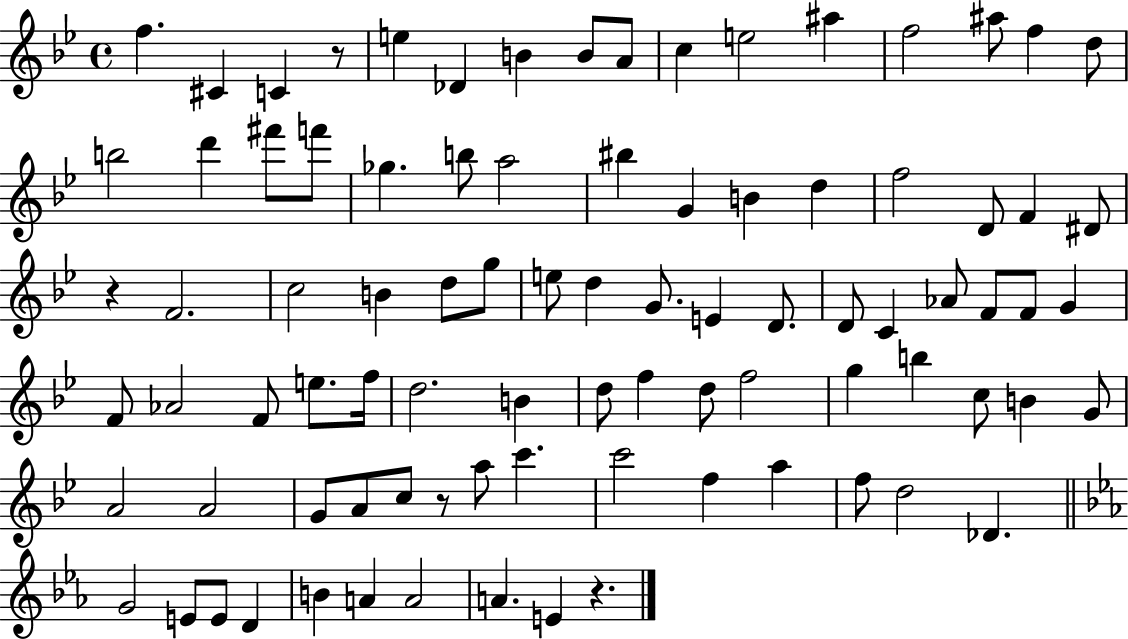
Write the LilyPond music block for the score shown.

{
  \clef treble
  \time 4/4
  \defaultTimeSignature
  \key bes \major
  f''4. cis'4 c'4 r8 | e''4 des'4 b'4 b'8 a'8 | c''4 e''2 ais''4 | f''2 ais''8 f''4 d''8 | \break b''2 d'''4 fis'''8 f'''8 | ges''4. b''8 a''2 | bis''4 g'4 b'4 d''4 | f''2 d'8 f'4 dis'8 | \break r4 f'2. | c''2 b'4 d''8 g''8 | e''8 d''4 g'8. e'4 d'8. | d'8 c'4 aes'8 f'8 f'8 g'4 | \break f'8 aes'2 f'8 e''8. f''16 | d''2. b'4 | d''8 f''4 d''8 f''2 | g''4 b''4 c''8 b'4 g'8 | \break a'2 a'2 | g'8 a'8 c''8 r8 a''8 c'''4. | c'''2 f''4 a''4 | f''8 d''2 des'4. | \break \bar "||" \break \key ees \major g'2 e'8 e'8 d'4 | b'4 a'4 a'2 | a'4. e'4 r4. | \bar "|."
}